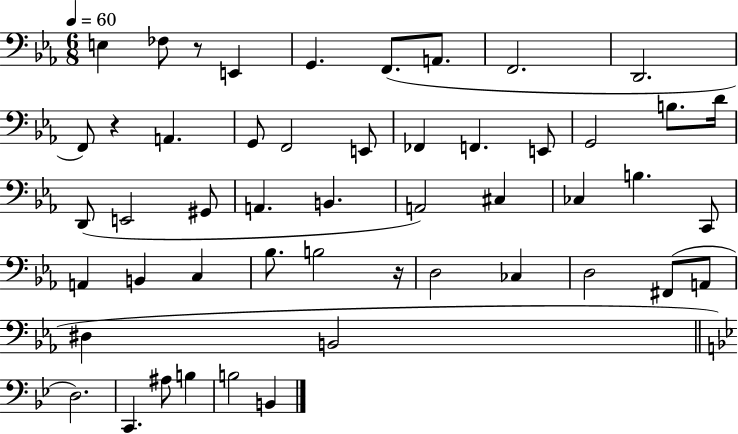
X:1
T:
M:6/8
L:1/8
Q:1/4=60
K:Eb clef=bass
=E,2 _F, z =E,,2 | G,,3 (F,,3/2 =A,,3/2 | F,,6 | D,,6 |
F,,) z2 =A,,3 | G,, F,,4 =E,, | _F,,2 =F,,3 =E,, | G,,4 =B,3/2 D/2 |
(D,, =E,,4 ^G,, | =A,,3 =B,,3 | =A,,4) ^C,2 | _C,2 =B,3 =C,, |
=A,,2 =B,,2 C,2 | B,3/2 =B,4 z/2 | D,4 _C,2 | D,4 (^F,, =A,, |
^D,2 =B,,4 ||
K:Gm clef=bass
D,6) | C,,3 ^A, =B,2 | =B,4 =B,,2 |]